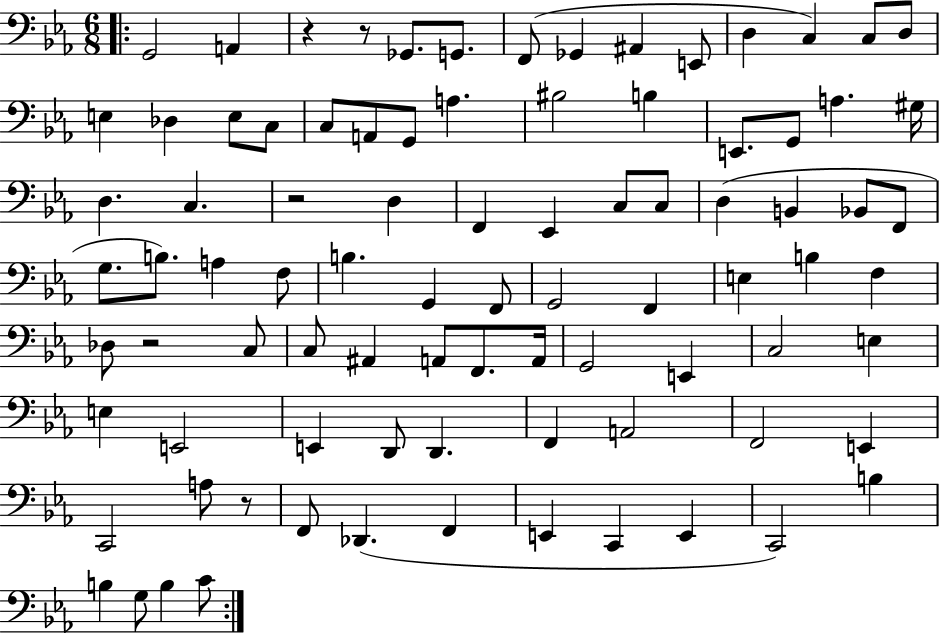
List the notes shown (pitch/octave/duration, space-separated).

G2/h A2/q R/q R/e Gb2/e. G2/e. F2/e Gb2/q A#2/q E2/e D3/q C3/q C3/e D3/e E3/q Db3/q E3/e C3/e C3/e A2/e G2/e A3/q. B#3/h B3/q E2/e. G2/e A3/q. G#3/s D3/q. C3/q. R/h D3/q F2/q Eb2/q C3/e C3/e D3/q B2/q Bb2/e F2/e G3/e. B3/e. A3/q F3/e B3/q. G2/q F2/e G2/h F2/q E3/q B3/q F3/q Db3/e R/h C3/e C3/e A#2/q A2/e F2/e. A2/s G2/h E2/q C3/h E3/q E3/q E2/h E2/q D2/e D2/q. F2/q A2/h F2/h E2/q C2/h A3/e R/e F2/e Db2/q. F2/q E2/q C2/q E2/q C2/h B3/q B3/q G3/e B3/q C4/e